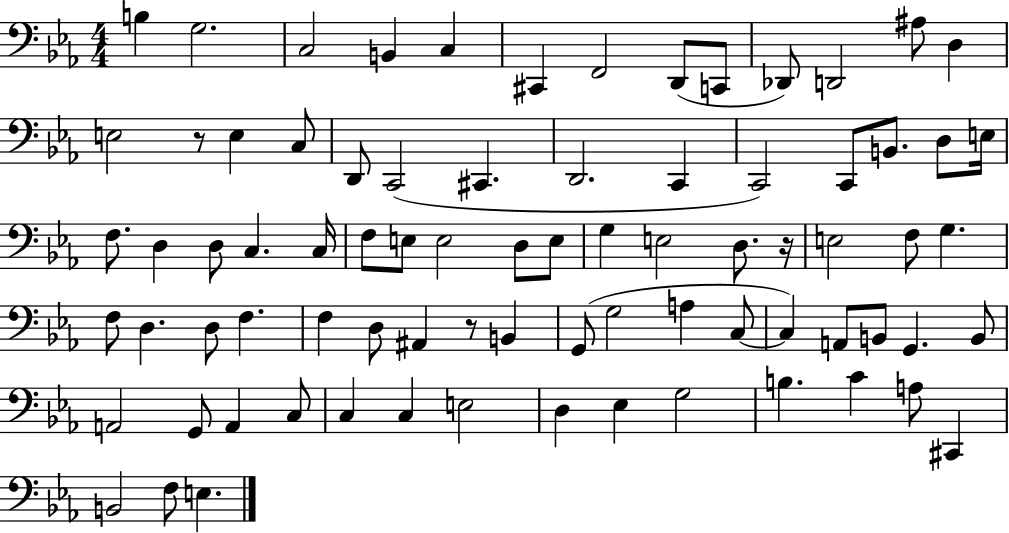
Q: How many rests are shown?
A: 3